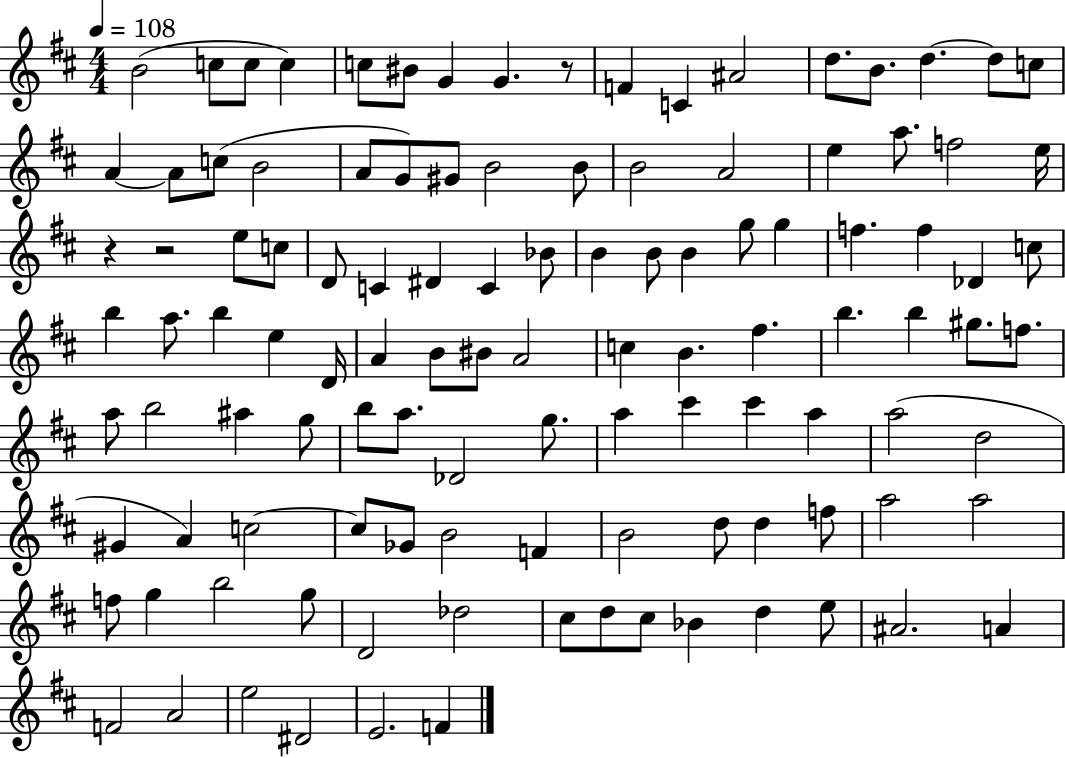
X:1
T:
M:4/4
L:1/8
Q:1/4=108
K:D
(B4 =c =c =c2) | =c ^B G2 G3 z | =F2 =C2 ^A4 | d3/2 B3/2 d3- d =c |
A2- A (=c B4 | A G) ^G B4 B | B4 A4 | e2 a3/2 =f4 e/2 |
z2 z4 e =c | D =C2 ^D2 =C2 _B | B2 B B2 g g2 | =f3 =f2 _D2 =c |
b2 a3/2 b2 e2 D/2 | A2 B ^B A4 | =c2 B3 f3 | b3 b2 ^g3/2 =f3/2 |
a b4 ^a2 g | b a3/2 _D4 g3/2 | a2 c'2 c'2 a2 | (a4 d4 |
^G2 A2) =c4- | =c _G B4 =F2 | B4 d d2 =f | a4 a4 |
=f g2 b4 g | D4 _d4 | c d c _B2 d2 e | ^A6 =A2 |
=F4 A4 | e4 ^D4 | E6 =F2 |]